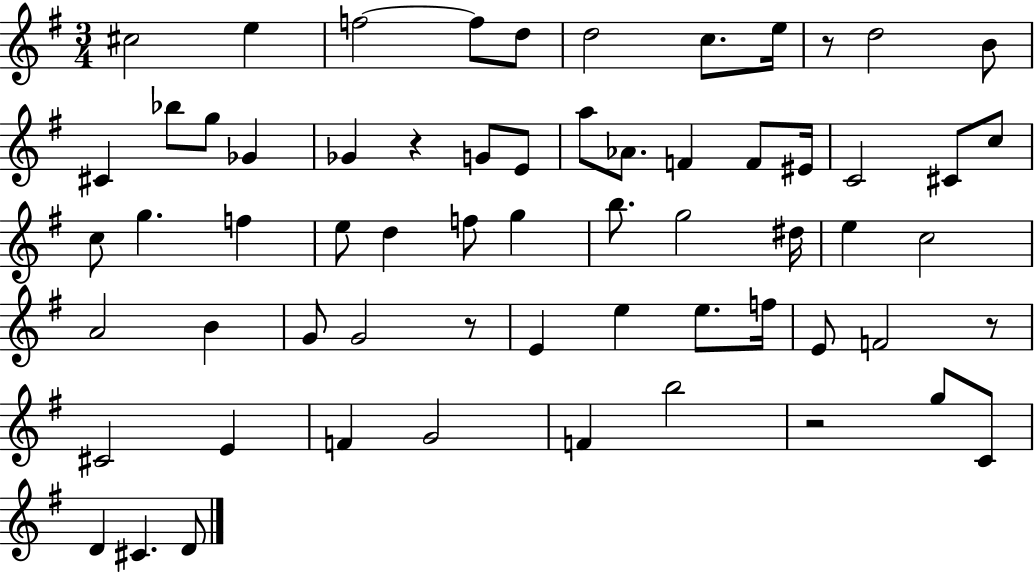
C#5/h E5/q F5/h F5/e D5/e D5/h C5/e. E5/s R/e D5/h B4/e C#4/q Bb5/e G5/e Gb4/q Gb4/q R/q G4/e E4/e A5/e Ab4/e. F4/q F4/e E#4/s C4/h C#4/e C5/e C5/e G5/q. F5/q E5/e D5/q F5/e G5/q B5/e. G5/h D#5/s E5/q C5/h A4/h B4/q G4/e G4/h R/e E4/q E5/q E5/e. F5/s E4/e F4/h R/e C#4/h E4/q F4/q G4/h F4/q B5/h R/h G5/e C4/e D4/q C#4/q. D4/e